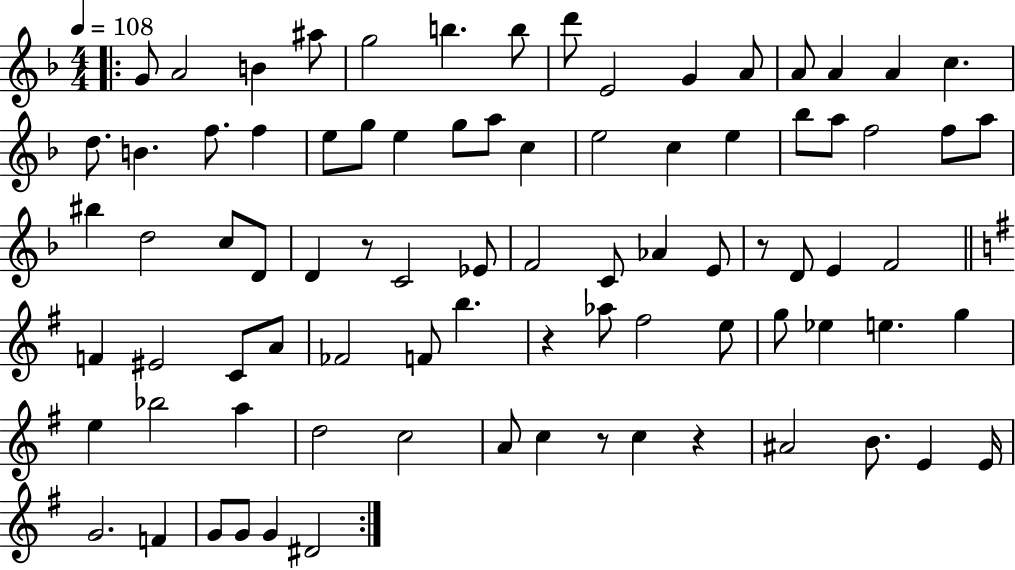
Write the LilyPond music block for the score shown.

{
  \clef treble
  \numericTimeSignature
  \time 4/4
  \key f \major
  \tempo 4 = 108
  \repeat volta 2 { \bar ".|:" g'8 a'2 b'4 ais''8 | g''2 b''4. b''8 | d'''8 e'2 g'4 a'8 | a'8 a'4 a'4 c''4. | \break d''8. b'4. f''8. f''4 | e''8 g''8 e''4 g''8 a''8 c''4 | e''2 c''4 e''4 | bes''8 a''8 f''2 f''8 a''8 | \break bis''4 d''2 c''8 d'8 | d'4 r8 c'2 ees'8 | f'2 c'8 aes'4 e'8 | r8 d'8 e'4 f'2 | \break \bar "||" \break \key g \major f'4 eis'2 c'8 a'8 | fes'2 f'8 b''4. | r4 aes''8 fis''2 e''8 | g''8 ees''4 e''4. g''4 | \break e''4 bes''2 a''4 | d''2 c''2 | a'8 c''4 r8 c''4 r4 | ais'2 b'8. e'4 e'16 | \break g'2. f'4 | g'8 g'8 g'4 dis'2 | }
}